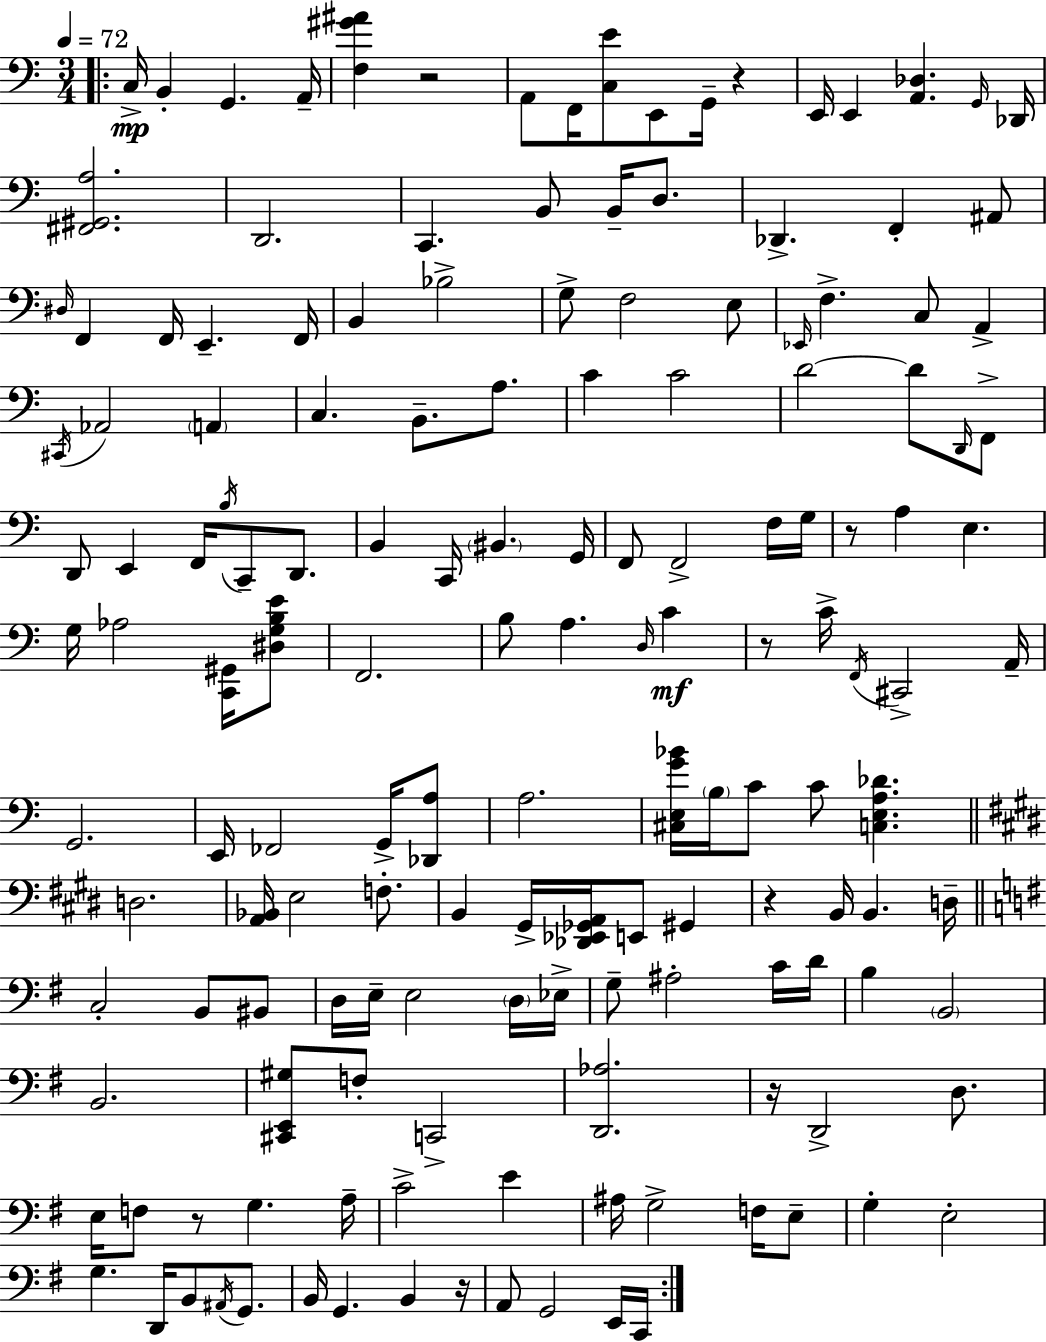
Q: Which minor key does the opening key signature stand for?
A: A minor